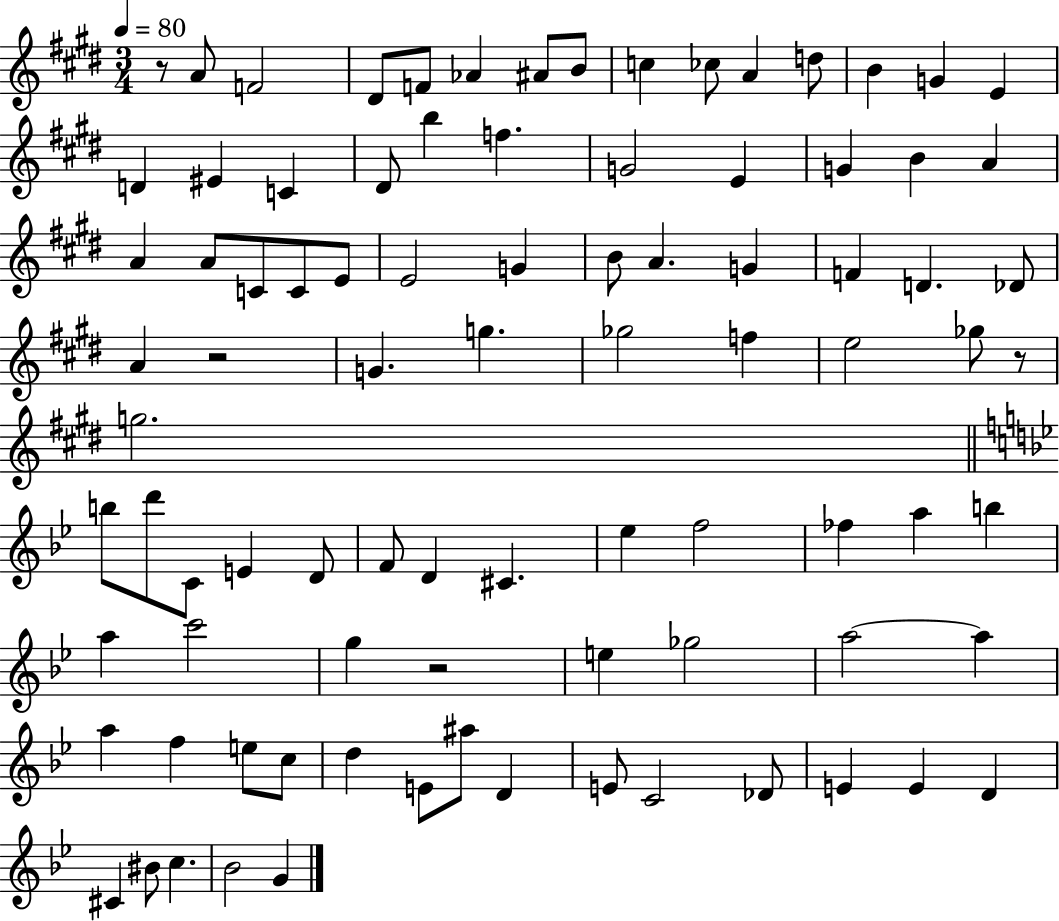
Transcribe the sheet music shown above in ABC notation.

X:1
T:
M:3/4
L:1/8
Q:1/4=80
K:E
z A =F4 | D =F _A2 ^A B | =c2 _c A2 =d | B2 =G2 E2 |
=D2 ^E2 =C2 | D b2 =f3 | =G4 E2 | =G2 B2 A2 |
A2 A =C =C E | E4 =G2 | B A3 =G2 | =F2 =D3 _D |
A2 z4 | =G3 =g3 | _g4 =f2 | e4 _g z |
=g6 ||
K:Gm
=b d' C =E2 D | F D2 ^C3 | e2 f4 | _f2 a2 =b2 |
a2 c'4 | g2 z4 | =e2 _g4 | a4- a2 |
a2 f2 =e c | d2 =E ^a D2 | =E C4 _D | =E2 =E2 D2 |
^C2 ^B =c3 | B4 G2 |]